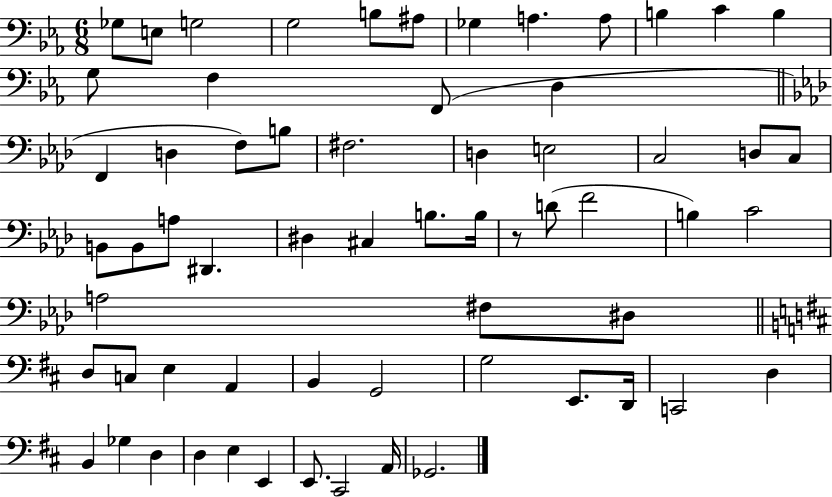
{
  \clef bass
  \numericTimeSignature
  \time 6/8
  \key ees \major
  ges8 e8 g2 | g2 b8 ais8 | ges4 a4. a8 | b4 c'4 b4 | \break g8 f4 f,8( d4 | \bar "||" \break \key aes \major f,4 d4 f8) b8 | fis2. | d4 e2 | c2 d8 c8 | \break b,8 b,8 a8 dis,4. | dis4 cis4 b8. b16 | r8 d'8( f'2 | b4) c'2 | \break a2 fis8 dis8 | \bar "||" \break \key b \minor d8 c8 e4 a,4 | b,4 g,2 | g2 e,8. d,16 | c,2 d4 | \break b,4 ges4 d4 | d4 e4 e,4 | e,8. cis,2 a,16 | ges,2. | \break \bar "|."
}